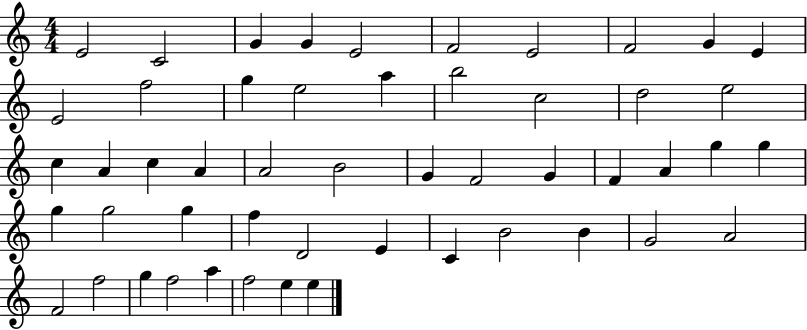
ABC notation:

X:1
T:
M:4/4
L:1/8
K:C
E4 C4 | G2 G2 E4 | F4 E4 | F4 G2 E2 |
E4 f4 | g2 e4 a2 | b4 c4 | d4 e4 |
c2 A2 c2 A2 | A4 B4 | G2 F4 G2 | F2 A2 g2 g2 |
g2 g4 g2 | f2 D4 E2 | C2 B4 B2 | G4 A4 |
F4 f4 | g2 f4 a2 | f4 e2 e2 |]